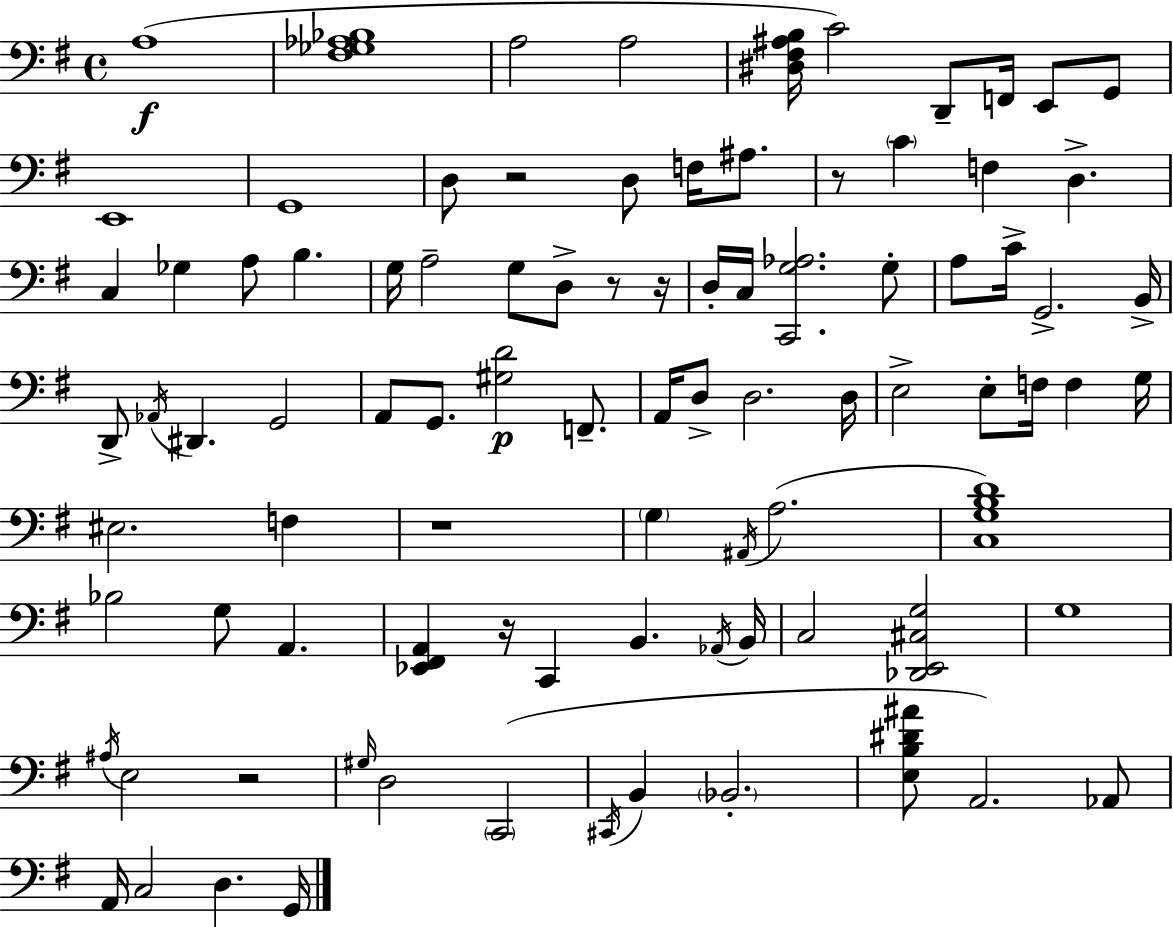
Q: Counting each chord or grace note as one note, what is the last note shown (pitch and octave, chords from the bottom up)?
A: G2